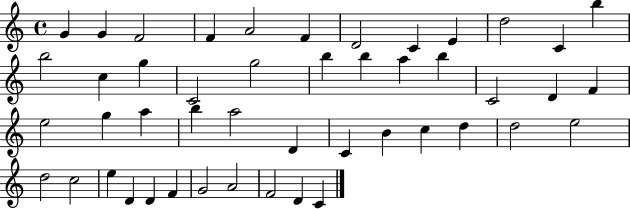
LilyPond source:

{
  \clef treble
  \time 4/4
  \defaultTimeSignature
  \key c \major
  g'4 g'4 f'2 | f'4 a'2 f'4 | d'2 c'4 e'4 | d''2 c'4 b''4 | \break b''2 c''4 g''4 | c'2 g''2 | b''4 b''4 a''4 b''4 | c'2 d'4 f'4 | \break e''2 g''4 a''4 | b''4 a''2 d'4 | c'4 b'4 c''4 d''4 | d''2 e''2 | \break d''2 c''2 | e''4 d'4 d'4 f'4 | g'2 a'2 | f'2 d'4 c'4 | \break \bar "|."
}